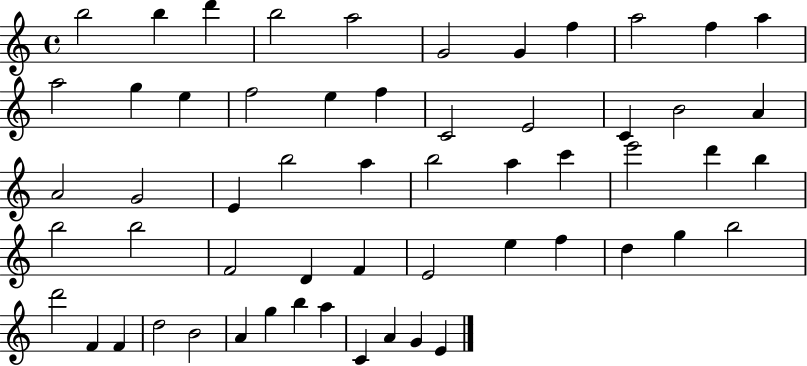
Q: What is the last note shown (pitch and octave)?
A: E4